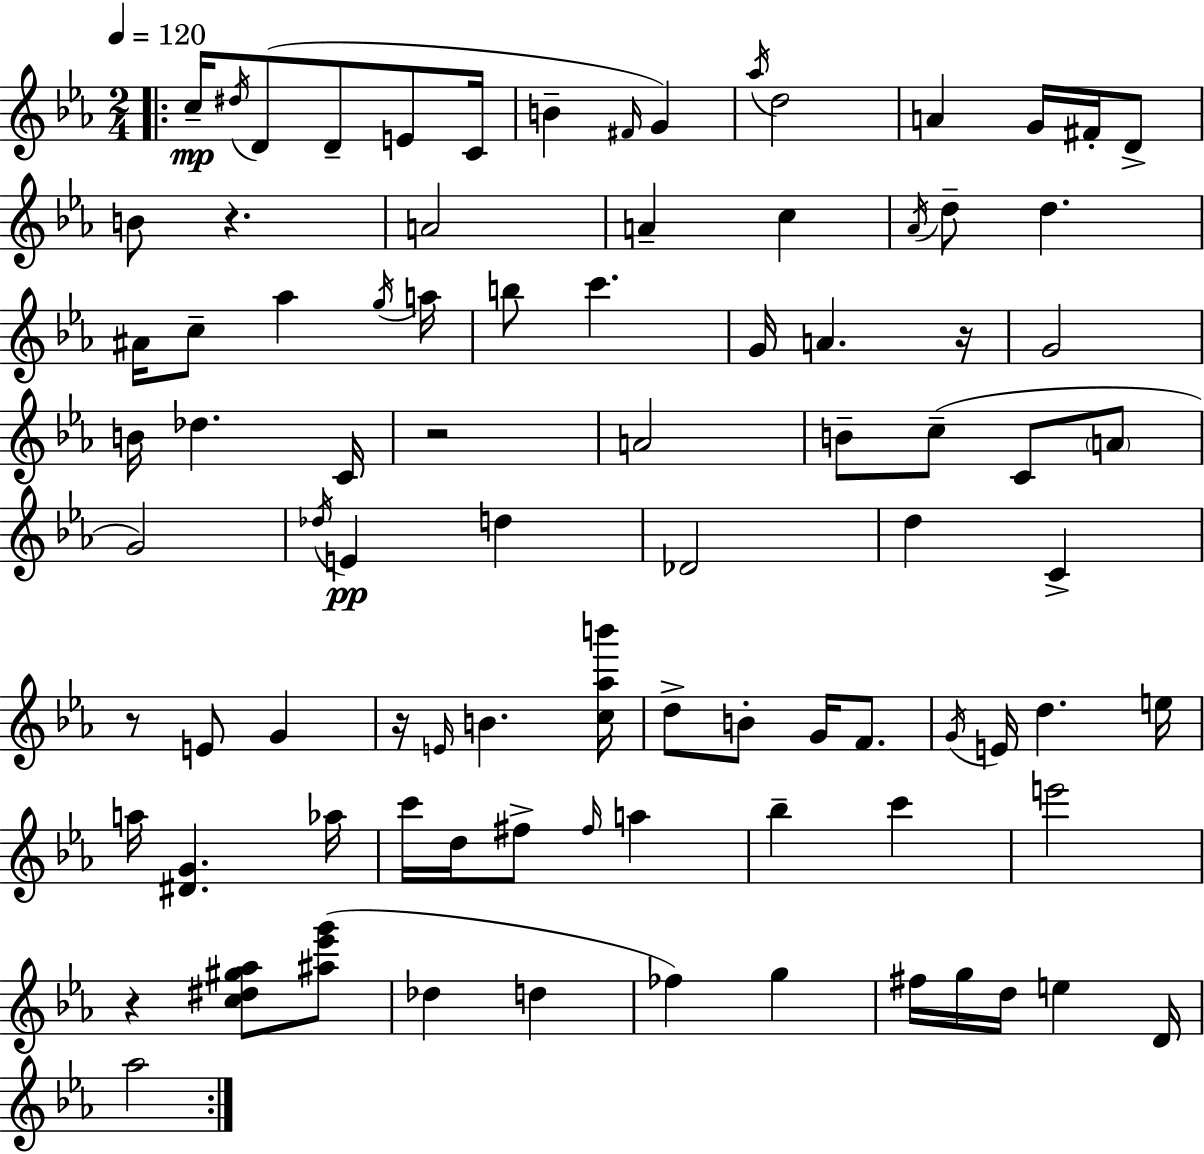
C5/s {D#5/s} D4/e D4/e E4/e C4/s B4/q {F#4/s} G4/q {Ab5/s} D5/h A4/q G4/s F#4/s D4/e B4/e R/q. A4/h A4/q C5/q {Ab4/s} D5/e D5/q. A#4/s C5/e Ab5/q {G5/s} A5/s B5/e C6/q. G4/s A4/q. R/s G4/h B4/s Db5/q. C4/s R/h A4/h B4/e C5/e C4/e A4/e G4/h {Db5/s} E4/q D5/q Db4/h D5/q C4/q R/e E4/e G4/q R/s {E4/s} B4/q. [C5,Ab5,B6]/s D5/e B4/e G4/s F4/e. {G4/s} E4/s D5/q. E5/s A5/s [D#4,G4]/q. Ab5/s C6/s D5/s F#5/e {F#5/s} A5/q Bb5/q C6/q E6/h R/q [C5,D#5,G#5,Ab5]/e [A#5,Eb6,G6]/e Db5/q D5/q Fb5/q G5/q F#5/s G5/s D5/s E5/q D4/s Ab5/h